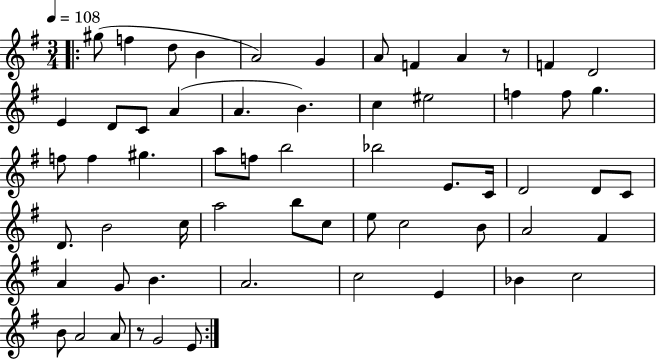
X:1
T:
M:3/4
L:1/8
Q:1/4=108
K:G
|: (^g =f2 d B2 | A4) G2 | A =F2 A2 z | =F2 D4 |
E2 D C (A2 | A3 B3) | c2 ^e4 | =f2 =f g3 |
=f =f2 ^g3 | a =f b4 | _b4 E3/2 C/2 | D4 D C |
D3/2 B4 c/2 | a4 b c | e c4 B | A4 F2 |
A2 G B3 | A6 | c4 E2 | _B2 c4 |
B A4 A | z G4 E :|